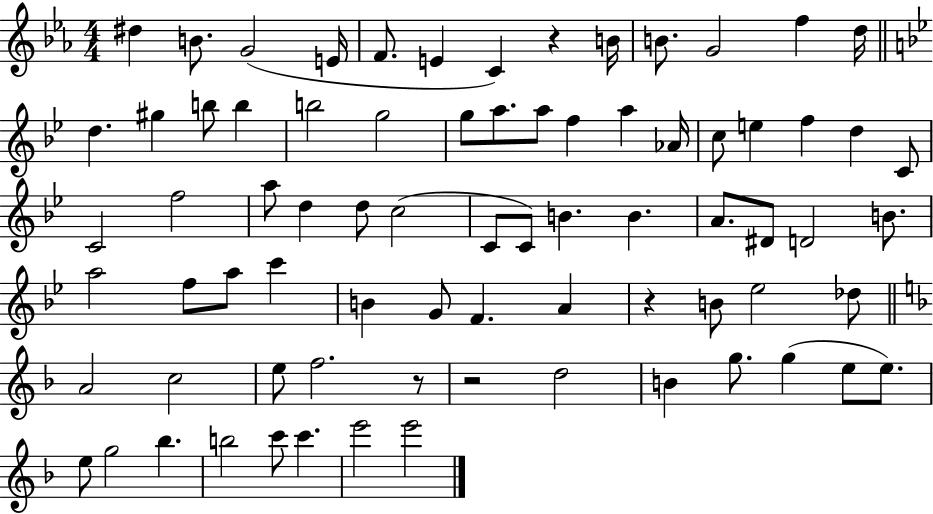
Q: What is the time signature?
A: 4/4